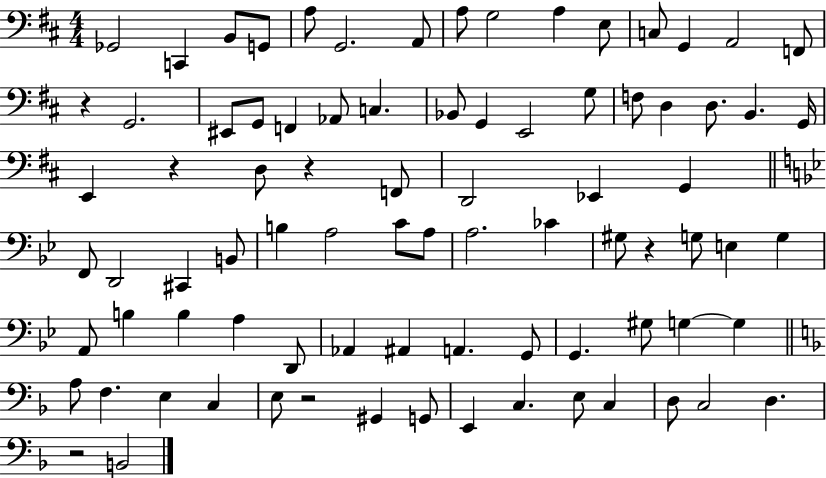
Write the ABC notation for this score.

X:1
T:
M:4/4
L:1/8
K:D clef=bass
_G,,4 =C,,2 B,, =G,, | A, G,,6 A,, | A, G,4 A,2 E, | =C, G,,2 A,,4 =F,, |
z2 G,,6 | ^E,, G,, =F,,2 _A,, =C,3 | _B,, G,,2 E,,4 G, | =F, D,2 D,3/2 B,,3 G,,/2 |
E,,2 z2 D, z2 =F,, | D,,4 _E,,2 G,,2 ||
K:Bb clef=bass
F,, D,,4 ^C,,2 =B,, | =B,2 A,4 C A, | A,6 _C2 | ^G, z2 =G, =E,2 =G,2 |
A,, =B,2 =B,2 A,2 D,, | _A,,2 ^A,,2 =A,,3 G,, | G,,3 ^G, =G,2- =G,2 ||
K:F clef=bass
A, F,3 E,2 C,2 | E, z4 ^G,,2 =G,, | E,,2 C,3 E, C,2 | D, C,4 D,3 |
z4 =B,,4 |]